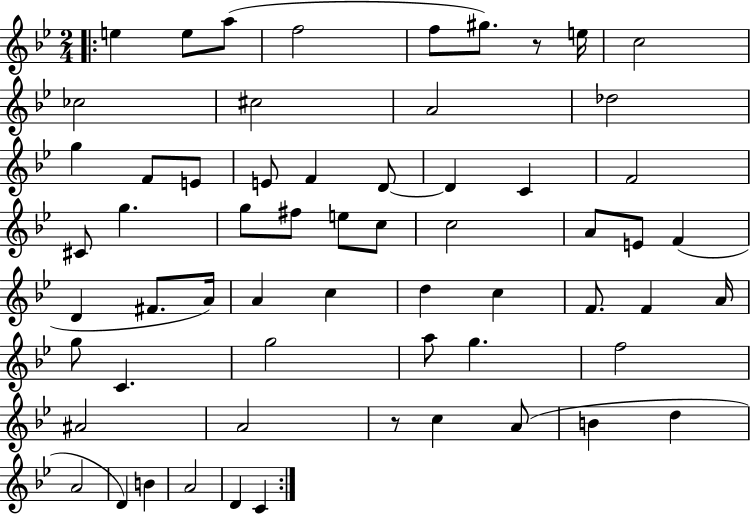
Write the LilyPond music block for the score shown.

{
  \clef treble
  \numericTimeSignature
  \time 2/4
  \key bes \major
  \repeat volta 2 { \bar ".|:" e''4 e''8 a''8( | f''2 | f''8 gis''8.) r8 e''16 | c''2 | \break ces''2 | cis''2 | a'2 | des''2 | \break g''4 f'8 e'8 | e'8 f'4 d'8~ | d'4 c'4 | f'2 | \break cis'8 g''4. | g''8 fis''8 e''8 c''8 | c''2 | a'8 e'8 f'4( | \break d'4 fis'8. a'16) | a'4 c''4 | d''4 c''4 | f'8. f'4 a'16 | \break g''8 c'4. | g''2 | a''8 g''4. | f''2 | \break ais'2 | a'2 | r8 c''4 a'8( | b'4 d''4 | \break a'2 | d'4) b'4 | a'2 | d'4 c'4 | \break }
}